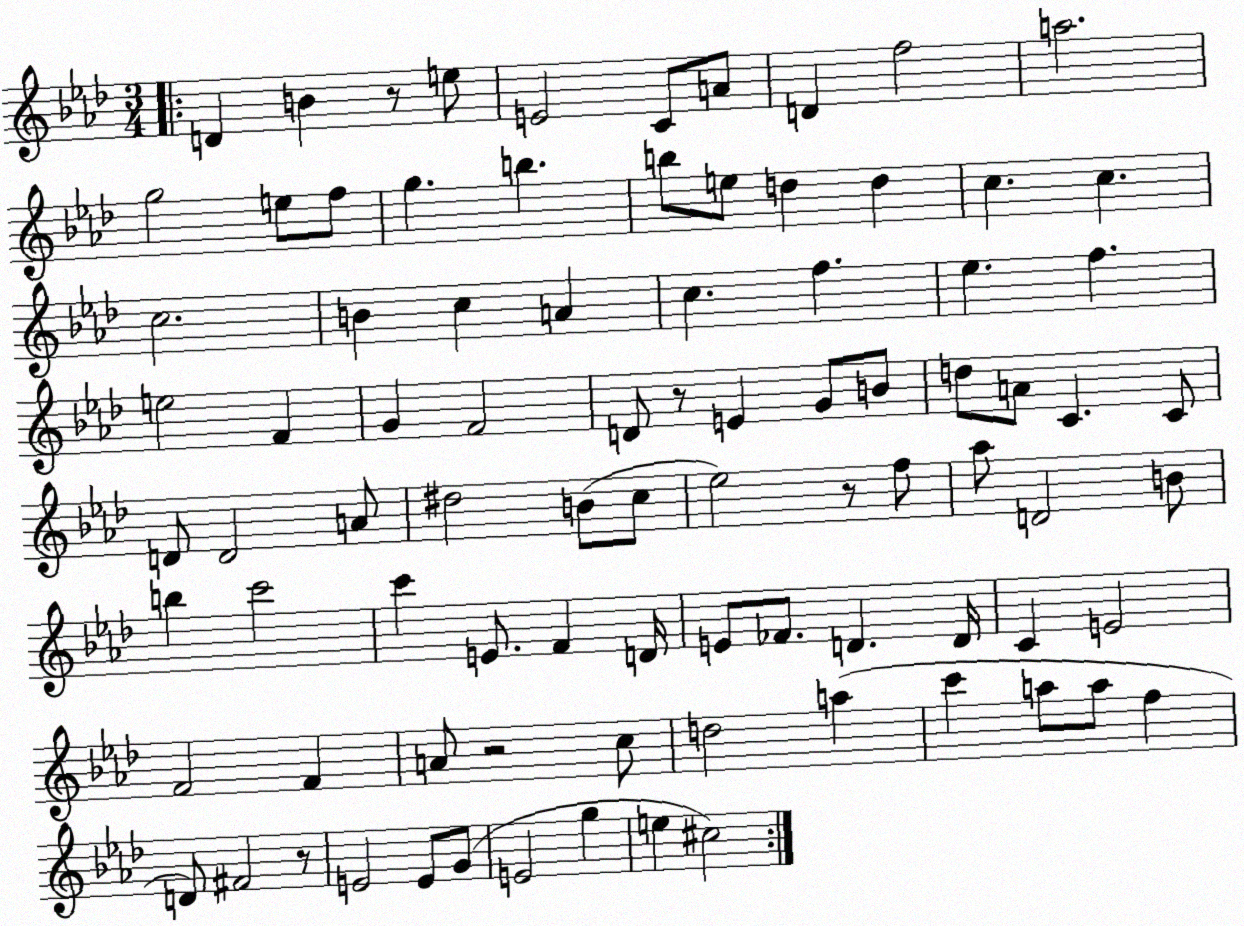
X:1
T:
M:3/4
L:1/8
K:Ab
|: =D2 =B2 z =e | =E4 C =A | =D2 f4 | =a6 |
g4 =e f | g3 =b3 | =b =e =d2 =d2 | c3 c3 |
c6 | =B2 c2 =A2 | c3 f3 | e3 f3 |
=e4 F2 | G2 F4 | =D z =E2 G =B | =d =A C3 C |
=D =D4 =A | ^d4 (=B c | e4) z f | a =D4 =B |
=b2 c'4 | c'2 =E3/2 F2 =D/2 | =E _F3/2 =D3 =D/2 | C2 =E4 |
F4 F2 | =A z4 c | =d4 (=a2 | c'2 =a =a f2 |
=D) ^F4 z | =E4 =E (G | =E4 g2 | =e2 ^c4) :|